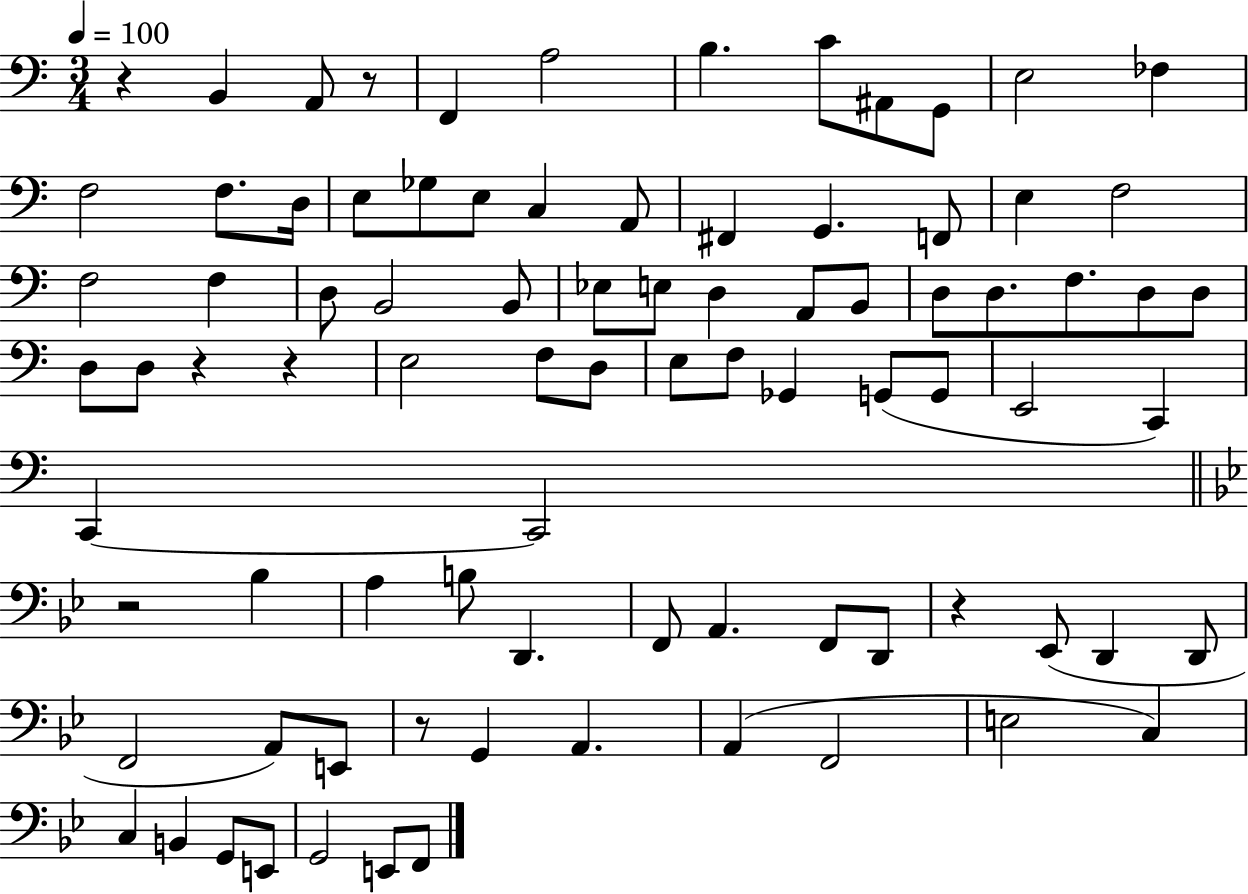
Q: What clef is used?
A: bass